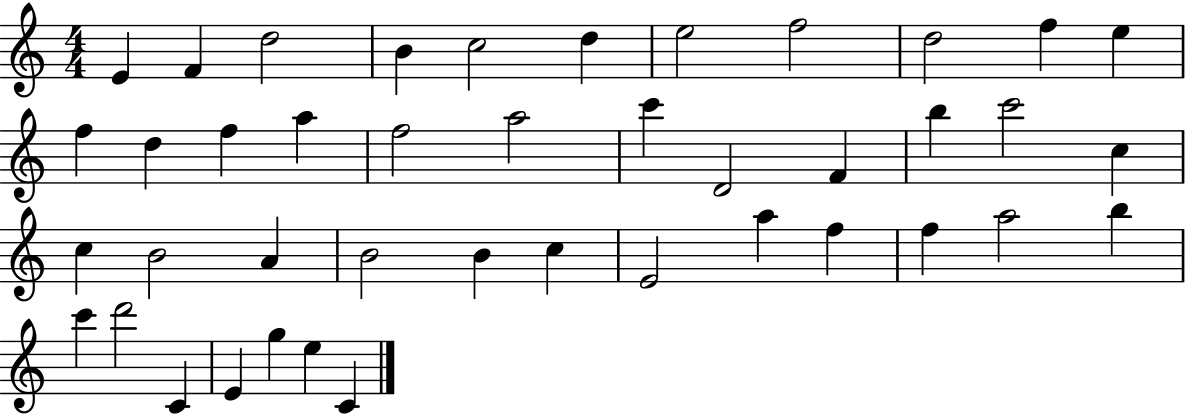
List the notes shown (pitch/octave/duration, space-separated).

E4/q F4/q D5/h B4/q C5/h D5/q E5/h F5/h D5/h F5/q E5/q F5/q D5/q F5/q A5/q F5/h A5/h C6/q D4/h F4/q B5/q C6/h C5/q C5/q B4/h A4/q B4/h B4/q C5/q E4/h A5/q F5/q F5/q A5/h B5/q C6/q D6/h C4/q E4/q G5/q E5/q C4/q